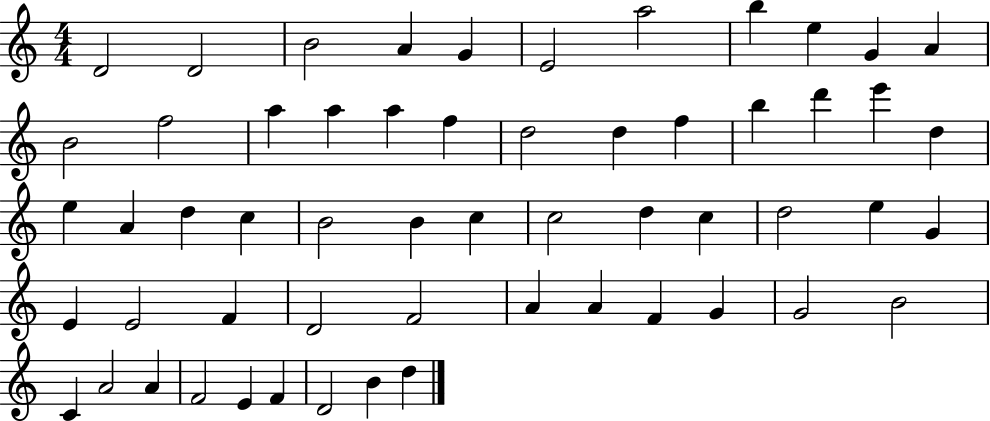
D4/h D4/h B4/h A4/q G4/q E4/h A5/h B5/q E5/q G4/q A4/q B4/h F5/h A5/q A5/q A5/q F5/q D5/h D5/q F5/q B5/q D6/q E6/q D5/q E5/q A4/q D5/q C5/q B4/h B4/q C5/q C5/h D5/q C5/q D5/h E5/q G4/q E4/q E4/h F4/q D4/h F4/h A4/q A4/q F4/q G4/q G4/h B4/h C4/q A4/h A4/q F4/h E4/q F4/q D4/h B4/q D5/q